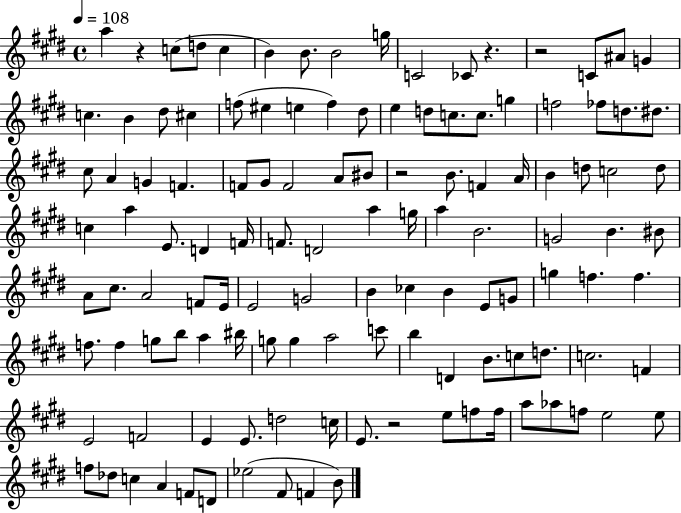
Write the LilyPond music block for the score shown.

{
  \clef treble
  \time 4/4
  \defaultTimeSignature
  \key e \major
  \tempo 4 = 108
  a''4 r4 c''8( d''8 c''4 | b'4) b'8. b'2 g''16 | c'2 ces'8 r4. | r2 c'8 ais'8 g'4 | \break c''4. b'4 dis''8 cis''4 | f''8( eis''4 e''4 f''4) dis''8 | e''4 d''8 c''8. c''8. g''4 | f''2 fes''8 d''8. dis''8. | \break cis''8 a'4 g'4 f'4. | f'8 gis'8 f'2 a'8 bis'8 | r2 b'8. f'4 a'16 | b'4 d''8 c''2 d''8 | \break c''4 a''4 e'8. d'4 f'16 | f'8. d'2 a''4 g''16 | a''4 b'2. | g'2 b'4. bis'8 | \break a'8 cis''8. a'2 f'8 e'16 | e'2 g'2 | b'4 ces''4 b'4 e'8 g'8 | g''4 f''4. f''4. | \break f''8. f''4 g''8 b''8 a''4 bis''16 | g''8 g''4 a''2 c'''8 | b''4 d'4 b'8. c''8 d''8. | c''2. f'4 | \break e'2 f'2 | e'4 e'8. d''2 c''16 | e'8. r2 e''8 f''8 f''16 | a''8 aes''8 f''8 e''2 e''8 | \break f''8 des''8 c''4 a'4 f'8 d'8 | ees''2( fis'8 f'4 b'8) | \bar "|."
}